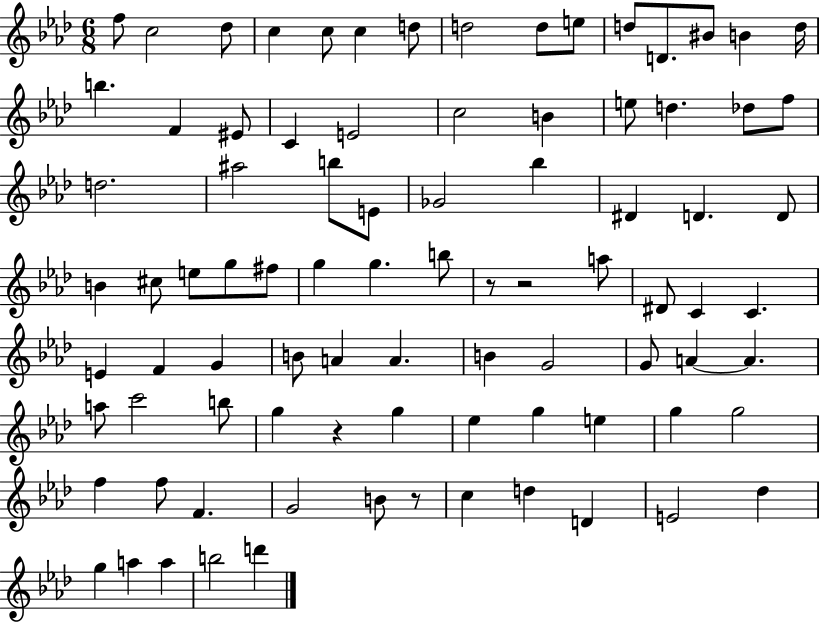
{
  \clef treble
  \numericTimeSignature
  \time 6/8
  \key aes \major
  f''8 c''2 des''8 | c''4 c''8 c''4 d''8 | d''2 d''8 e''8 | d''8 d'8. bis'8 b'4 d''16 | \break b''4. f'4 eis'8 | c'4 e'2 | c''2 b'4 | e''8 d''4. des''8 f''8 | \break d''2. | ais''2 b''8 e'8 | ges'2 bes''4 | dis'4 d'4. d'8 | \break b'4 cis''8 e''8 g''8 fis''8 | g''4 g''4. b''8 | r8 r2 a''8 | dis'8 c'4 c'4. | \break e'4 f'4 g'4 | b'8 a'4 a'4. | b'4 g'2 | g'8 a'4~ a'4. | \break a''8 c'''2 b''8 | g''4 r4 g''4 | ees''4 g''4 e''4 | g''4 g''2 | \break f''4 f''8 f'4. | g'2 b'8 r8 | c''4 d''4 d'4 | e'2 des''4 | \break g''4 a''4 a''4 | b''2 d'''4 | \bar "|."
}